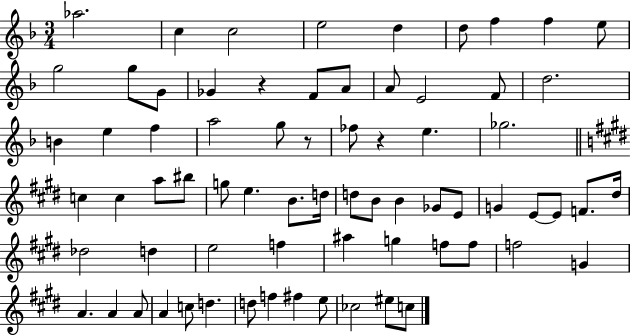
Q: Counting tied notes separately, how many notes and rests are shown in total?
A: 71